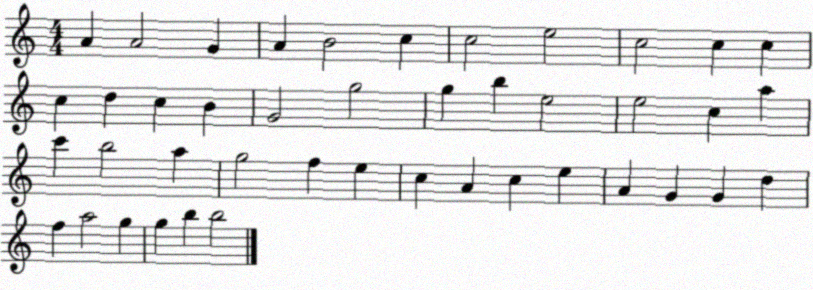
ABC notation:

X:1
T:
M:4/4
L:1/8
K:C
A2 A4 G2 | A2 B4 c2 | c4 e4 | c4 c2 c2 |
c2 d2 c2 B2 | G4 g4 | g2 b2 e4 | e4 c2 a2 |
c'2 b4 a2 | g4 f2 e2 | c2 A2 c2 e2 | A2 G2 G2 d2 |
f2 a4 g2 | g2 b2 b4 |]